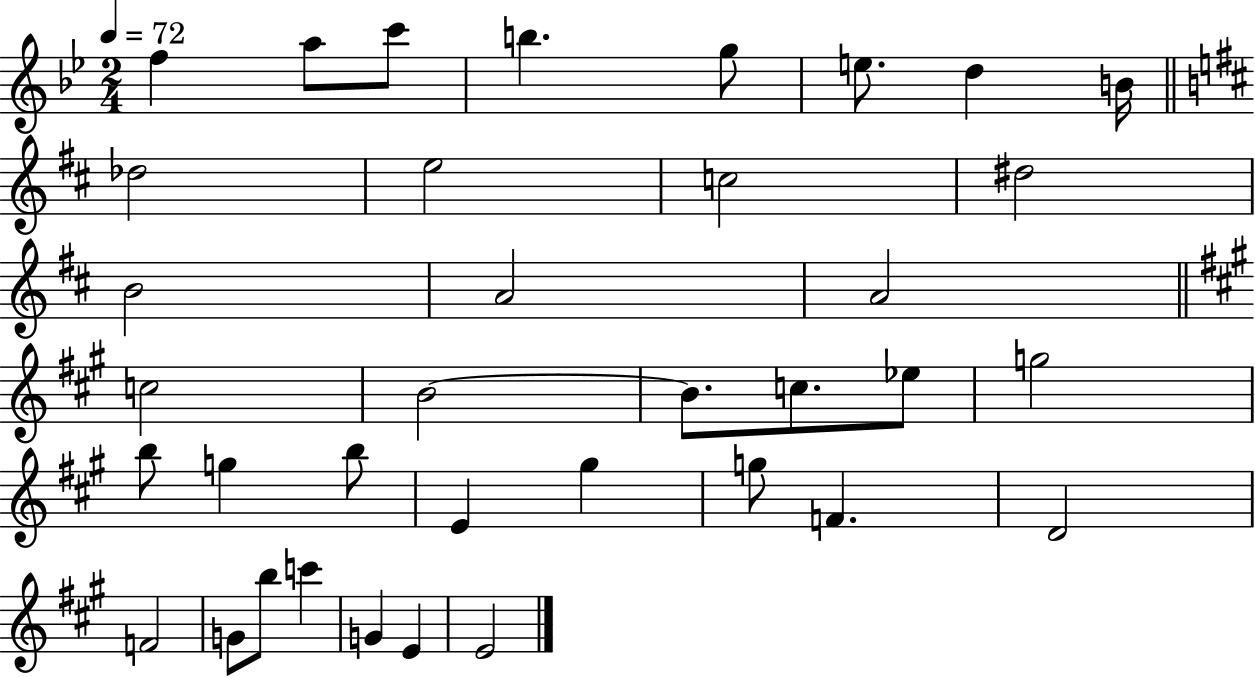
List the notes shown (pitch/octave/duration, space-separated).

F5/q A5/e C6/e B5/q. G5/e E5/e. D5/q B4/s Db5/h E5/h C5/h D#5/h B4/h A4/h A4/h C5/h B4/h B4/e. C5/e. Eb5/e G5/h B5/e G5/q B5/e E4/q G#5/q G5/e F4/q. D4/h F4/h G4/e B5/e C6/q G4/q E4/q E4/h